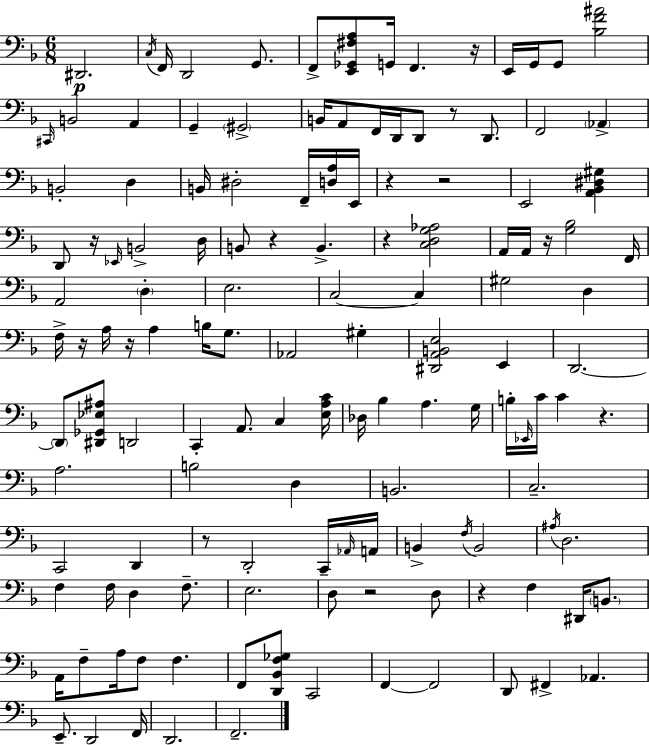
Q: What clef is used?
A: bass